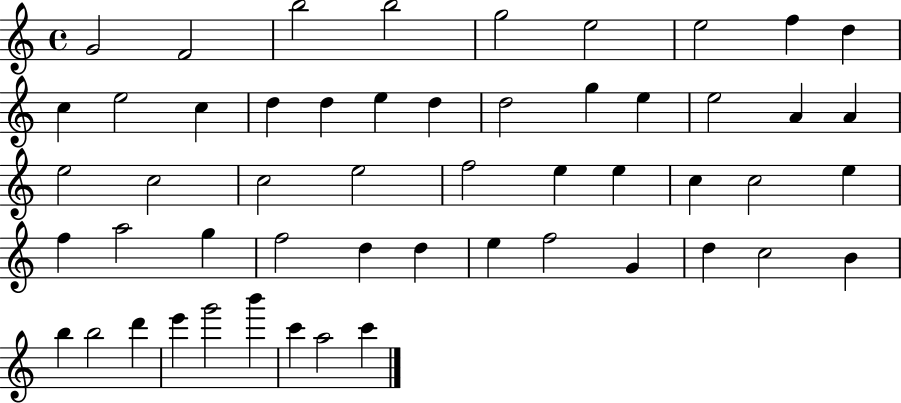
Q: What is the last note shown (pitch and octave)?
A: C6